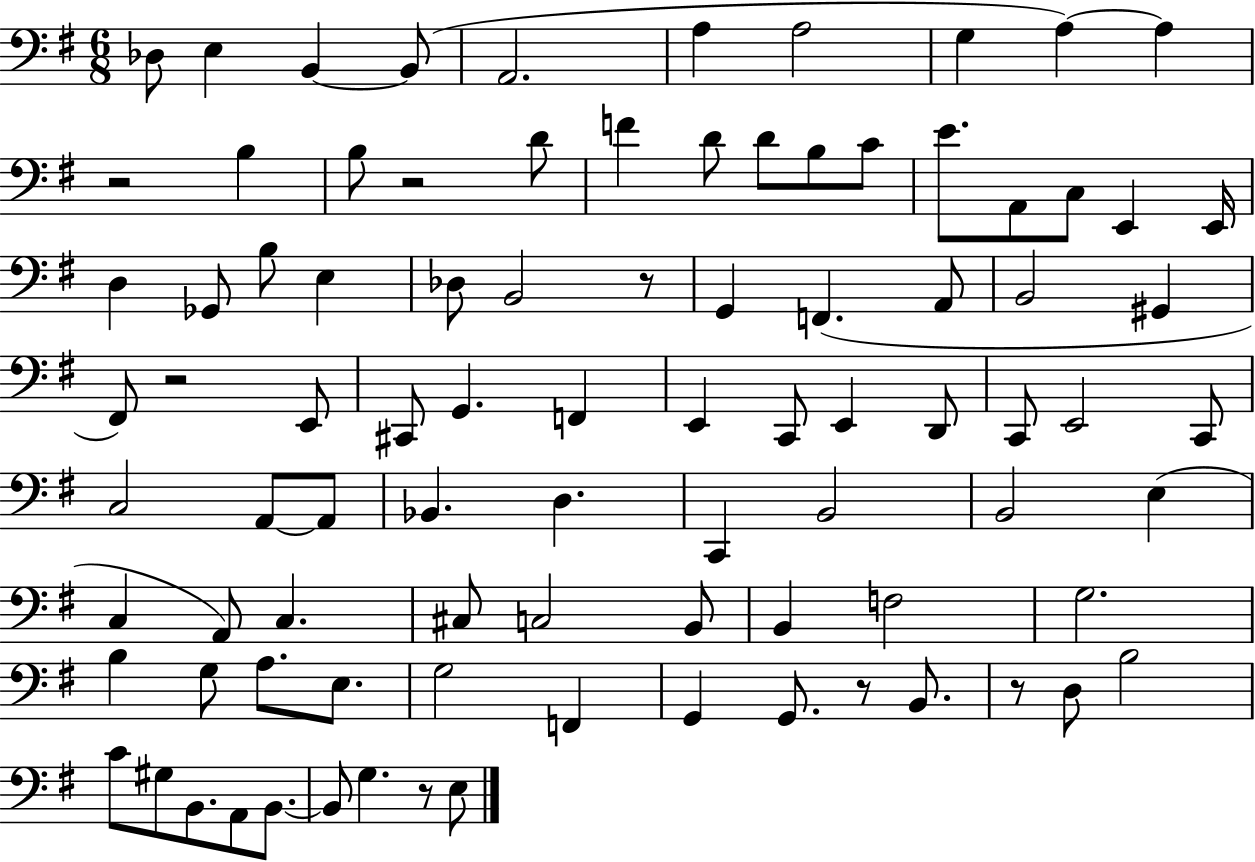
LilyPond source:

{
  \clef bass
  \numericTimeSignature
  \time 6/8
  \key g \major
  des8 e4 b,4~ b,8( | a,2. | a4 a2 | g4 a4~) a4 | \break r2 b4 | b8 r2 d'8 | f'4 d'8 d'8 b8 c'8 | e'8. a,8 c8 e,4 e,16 | \break d4 ges,8 b8 e4 | des8 b,2 r8 | g,4 f,4.( a,8 | b,2 gis,4 | \break fis,8) r2 e,8 | cis,8 g,4. f,4 | e,4 c,8 e,4 d,8 | c,8 e,2 c,8 | \break c2 a,8~ a,8 | bes,4. d4. | c,4 b,2 | b,2 e4( | \break c4 a,8) c4. | cis8 c2 b,8 | b,4 f2 | g2. | \break b4 g8 a8. e8. | g2 f,4 | g,4 g,8. r8 b,8. | r8 d8 b2 | \break c'8 gis8 b,8. a,8 b,8.~ | b,8 g4. r8 e8 | \bar "|."
}